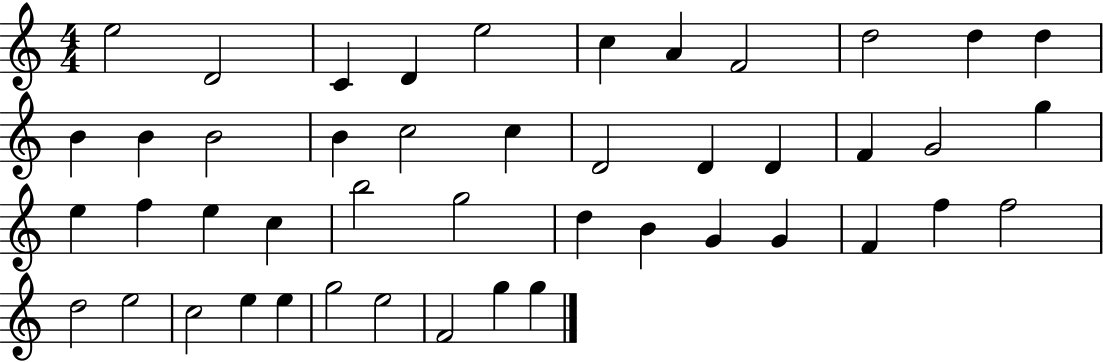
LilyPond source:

{
  \clef treble
  \numericTimeSignature
  \time 4/4
  \key c \major
  e''2 d'2 | c'4 d'4 e''2 | c''4 a'4 f'2 | d''2 d''4 d''4 | \break b'4 b'4 b'2 | b'4 c''2 c''4 | d'2 d'4 d'4 | f'4 g'2 g''4 | \break e''4 f''4 e''4 c''4 | b''2 g''2 | d''4 b'4 g'4 g'4 | f'4 f''4 f''2 | \break d''2 e''2 | c''2 e''4 e''4 | g''2 e''2 | f'2 g''4 g''4 | \break \bar "|."
}